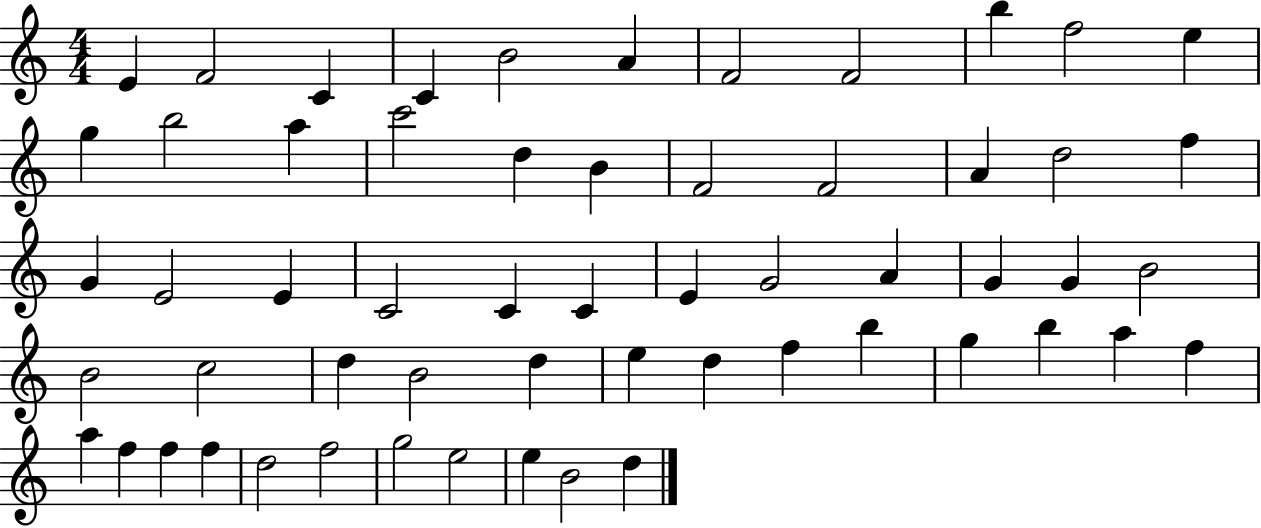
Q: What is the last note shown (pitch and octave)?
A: D5